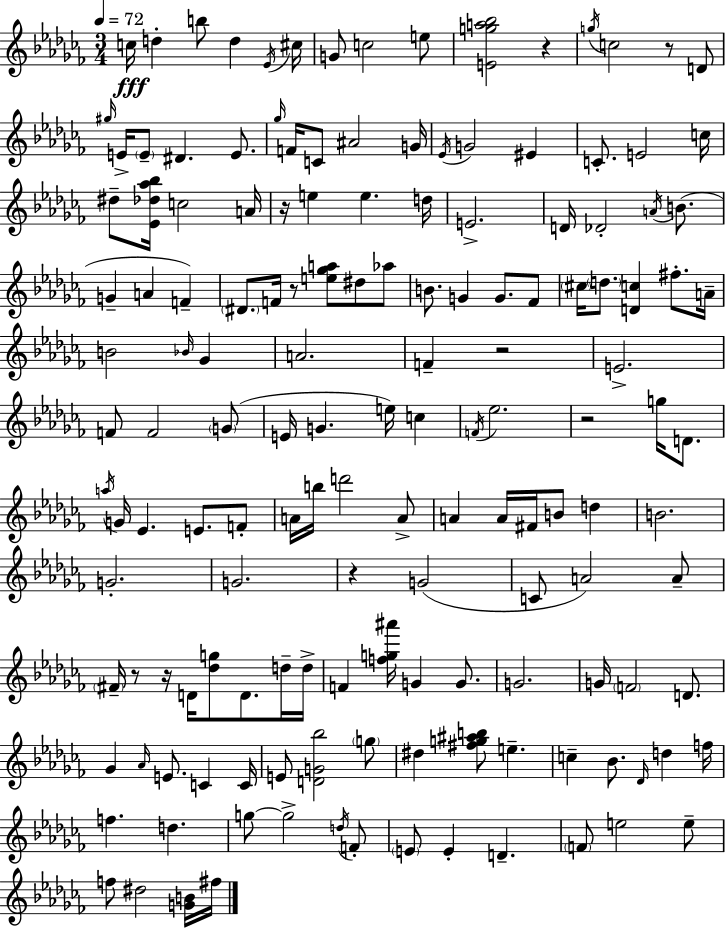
{
  \clef treble
  \numericTimeSignature
  \time 3/4
  \key aes \minor
  \tempo 4 = 72
  c''16\fff d''4-. b''8 d''4 \acciaccatura { ees'16 } cis''16 | g'8 c''2 e''8 | <e' g'' a'' bes''>2 r4 | \acciaccatura { g''16 } c''2 r8 d'8 | \break \grace { gis''16 } e'16-> \parenthesize e'8-- dis'4. e'8. | \grace { ges''16 } f'16 c'8 ais'2 g'16 | \acciaccatura { ees'16 } g'2 eis'4 | c'8.-. e'2 c''16 | \break dis''8-- <ees' des'' aes'' bes''>16 c''2 a'16 | r16 e''4 e''4. d''16 | e'2.-> | d'16 des'2-. \acciaccatura { a'16 }( b'8. | \break g'4-- a'4 f'4--) | \parenthesize dis'8. f'16 r8 <e'' ges'' a''>8 dis''8 aes''8 | b'8. g'4 g'8. fes'8 | \parenthesize cis''16 \parenthesize d''8. <d' c''>4 fis''8.-. a'16-- | \break b'2 \grace { bes'16 } ges'4 | a'2. | f'4-- r2 | e'2.-> | \break f'8 f'2 \parenthesize g'8( | e'16 g'4. e''16) c''4 | \acciaccatura { f'16 } ees''2. | r2 g''16 d'8. | \break \acciaccatura { a''16 } g'16 ees'4. e'8. f'8-. | a'16 b''16 d'''2 a'8-> | a'4 a'16 fis'16 b'8 d''4 | b'2. | \break g'2.-. | g'2. | r4 g'2( | c'8 a'2) a'8-- | \break \parenthesize fis'16-- r8 r16 d'16 <des'' g''>8 d'8. d''16-- d''16-> | f'4 <f'' g'' ais'''>16 g'4 g'8. | g'2. | g'16 \parenthesize f'2 d'8. | \break ges'4 \grace { aes'16 } e'8. c'4 c'16 | e'8 <d' g' bes''>2 \parenthesize g''8 | dis''4 <fis'' g'' ais'' b''>8 e''4.-- | c''4-- bes'8. \grace { des'16 } d''4 f''16 | \break f''4. d''4. | g''8~ g''2-> \acciaccatura { d''16 } f'8-. | \parenthesize e'8 e'4-. d'4.-- | \parenthesize f'8 e''2 e''8-- | \break f''8 dis''2 <g' b'>16 fis''16 | \bar "|."
}